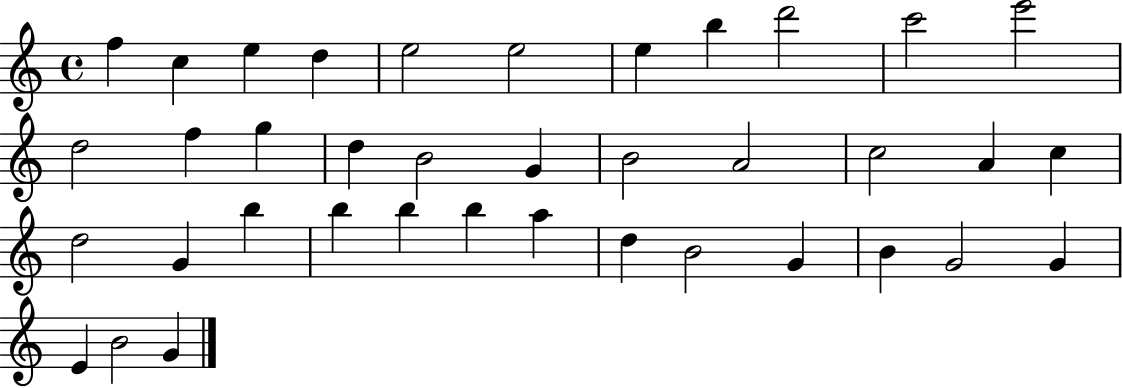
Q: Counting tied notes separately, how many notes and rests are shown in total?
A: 38